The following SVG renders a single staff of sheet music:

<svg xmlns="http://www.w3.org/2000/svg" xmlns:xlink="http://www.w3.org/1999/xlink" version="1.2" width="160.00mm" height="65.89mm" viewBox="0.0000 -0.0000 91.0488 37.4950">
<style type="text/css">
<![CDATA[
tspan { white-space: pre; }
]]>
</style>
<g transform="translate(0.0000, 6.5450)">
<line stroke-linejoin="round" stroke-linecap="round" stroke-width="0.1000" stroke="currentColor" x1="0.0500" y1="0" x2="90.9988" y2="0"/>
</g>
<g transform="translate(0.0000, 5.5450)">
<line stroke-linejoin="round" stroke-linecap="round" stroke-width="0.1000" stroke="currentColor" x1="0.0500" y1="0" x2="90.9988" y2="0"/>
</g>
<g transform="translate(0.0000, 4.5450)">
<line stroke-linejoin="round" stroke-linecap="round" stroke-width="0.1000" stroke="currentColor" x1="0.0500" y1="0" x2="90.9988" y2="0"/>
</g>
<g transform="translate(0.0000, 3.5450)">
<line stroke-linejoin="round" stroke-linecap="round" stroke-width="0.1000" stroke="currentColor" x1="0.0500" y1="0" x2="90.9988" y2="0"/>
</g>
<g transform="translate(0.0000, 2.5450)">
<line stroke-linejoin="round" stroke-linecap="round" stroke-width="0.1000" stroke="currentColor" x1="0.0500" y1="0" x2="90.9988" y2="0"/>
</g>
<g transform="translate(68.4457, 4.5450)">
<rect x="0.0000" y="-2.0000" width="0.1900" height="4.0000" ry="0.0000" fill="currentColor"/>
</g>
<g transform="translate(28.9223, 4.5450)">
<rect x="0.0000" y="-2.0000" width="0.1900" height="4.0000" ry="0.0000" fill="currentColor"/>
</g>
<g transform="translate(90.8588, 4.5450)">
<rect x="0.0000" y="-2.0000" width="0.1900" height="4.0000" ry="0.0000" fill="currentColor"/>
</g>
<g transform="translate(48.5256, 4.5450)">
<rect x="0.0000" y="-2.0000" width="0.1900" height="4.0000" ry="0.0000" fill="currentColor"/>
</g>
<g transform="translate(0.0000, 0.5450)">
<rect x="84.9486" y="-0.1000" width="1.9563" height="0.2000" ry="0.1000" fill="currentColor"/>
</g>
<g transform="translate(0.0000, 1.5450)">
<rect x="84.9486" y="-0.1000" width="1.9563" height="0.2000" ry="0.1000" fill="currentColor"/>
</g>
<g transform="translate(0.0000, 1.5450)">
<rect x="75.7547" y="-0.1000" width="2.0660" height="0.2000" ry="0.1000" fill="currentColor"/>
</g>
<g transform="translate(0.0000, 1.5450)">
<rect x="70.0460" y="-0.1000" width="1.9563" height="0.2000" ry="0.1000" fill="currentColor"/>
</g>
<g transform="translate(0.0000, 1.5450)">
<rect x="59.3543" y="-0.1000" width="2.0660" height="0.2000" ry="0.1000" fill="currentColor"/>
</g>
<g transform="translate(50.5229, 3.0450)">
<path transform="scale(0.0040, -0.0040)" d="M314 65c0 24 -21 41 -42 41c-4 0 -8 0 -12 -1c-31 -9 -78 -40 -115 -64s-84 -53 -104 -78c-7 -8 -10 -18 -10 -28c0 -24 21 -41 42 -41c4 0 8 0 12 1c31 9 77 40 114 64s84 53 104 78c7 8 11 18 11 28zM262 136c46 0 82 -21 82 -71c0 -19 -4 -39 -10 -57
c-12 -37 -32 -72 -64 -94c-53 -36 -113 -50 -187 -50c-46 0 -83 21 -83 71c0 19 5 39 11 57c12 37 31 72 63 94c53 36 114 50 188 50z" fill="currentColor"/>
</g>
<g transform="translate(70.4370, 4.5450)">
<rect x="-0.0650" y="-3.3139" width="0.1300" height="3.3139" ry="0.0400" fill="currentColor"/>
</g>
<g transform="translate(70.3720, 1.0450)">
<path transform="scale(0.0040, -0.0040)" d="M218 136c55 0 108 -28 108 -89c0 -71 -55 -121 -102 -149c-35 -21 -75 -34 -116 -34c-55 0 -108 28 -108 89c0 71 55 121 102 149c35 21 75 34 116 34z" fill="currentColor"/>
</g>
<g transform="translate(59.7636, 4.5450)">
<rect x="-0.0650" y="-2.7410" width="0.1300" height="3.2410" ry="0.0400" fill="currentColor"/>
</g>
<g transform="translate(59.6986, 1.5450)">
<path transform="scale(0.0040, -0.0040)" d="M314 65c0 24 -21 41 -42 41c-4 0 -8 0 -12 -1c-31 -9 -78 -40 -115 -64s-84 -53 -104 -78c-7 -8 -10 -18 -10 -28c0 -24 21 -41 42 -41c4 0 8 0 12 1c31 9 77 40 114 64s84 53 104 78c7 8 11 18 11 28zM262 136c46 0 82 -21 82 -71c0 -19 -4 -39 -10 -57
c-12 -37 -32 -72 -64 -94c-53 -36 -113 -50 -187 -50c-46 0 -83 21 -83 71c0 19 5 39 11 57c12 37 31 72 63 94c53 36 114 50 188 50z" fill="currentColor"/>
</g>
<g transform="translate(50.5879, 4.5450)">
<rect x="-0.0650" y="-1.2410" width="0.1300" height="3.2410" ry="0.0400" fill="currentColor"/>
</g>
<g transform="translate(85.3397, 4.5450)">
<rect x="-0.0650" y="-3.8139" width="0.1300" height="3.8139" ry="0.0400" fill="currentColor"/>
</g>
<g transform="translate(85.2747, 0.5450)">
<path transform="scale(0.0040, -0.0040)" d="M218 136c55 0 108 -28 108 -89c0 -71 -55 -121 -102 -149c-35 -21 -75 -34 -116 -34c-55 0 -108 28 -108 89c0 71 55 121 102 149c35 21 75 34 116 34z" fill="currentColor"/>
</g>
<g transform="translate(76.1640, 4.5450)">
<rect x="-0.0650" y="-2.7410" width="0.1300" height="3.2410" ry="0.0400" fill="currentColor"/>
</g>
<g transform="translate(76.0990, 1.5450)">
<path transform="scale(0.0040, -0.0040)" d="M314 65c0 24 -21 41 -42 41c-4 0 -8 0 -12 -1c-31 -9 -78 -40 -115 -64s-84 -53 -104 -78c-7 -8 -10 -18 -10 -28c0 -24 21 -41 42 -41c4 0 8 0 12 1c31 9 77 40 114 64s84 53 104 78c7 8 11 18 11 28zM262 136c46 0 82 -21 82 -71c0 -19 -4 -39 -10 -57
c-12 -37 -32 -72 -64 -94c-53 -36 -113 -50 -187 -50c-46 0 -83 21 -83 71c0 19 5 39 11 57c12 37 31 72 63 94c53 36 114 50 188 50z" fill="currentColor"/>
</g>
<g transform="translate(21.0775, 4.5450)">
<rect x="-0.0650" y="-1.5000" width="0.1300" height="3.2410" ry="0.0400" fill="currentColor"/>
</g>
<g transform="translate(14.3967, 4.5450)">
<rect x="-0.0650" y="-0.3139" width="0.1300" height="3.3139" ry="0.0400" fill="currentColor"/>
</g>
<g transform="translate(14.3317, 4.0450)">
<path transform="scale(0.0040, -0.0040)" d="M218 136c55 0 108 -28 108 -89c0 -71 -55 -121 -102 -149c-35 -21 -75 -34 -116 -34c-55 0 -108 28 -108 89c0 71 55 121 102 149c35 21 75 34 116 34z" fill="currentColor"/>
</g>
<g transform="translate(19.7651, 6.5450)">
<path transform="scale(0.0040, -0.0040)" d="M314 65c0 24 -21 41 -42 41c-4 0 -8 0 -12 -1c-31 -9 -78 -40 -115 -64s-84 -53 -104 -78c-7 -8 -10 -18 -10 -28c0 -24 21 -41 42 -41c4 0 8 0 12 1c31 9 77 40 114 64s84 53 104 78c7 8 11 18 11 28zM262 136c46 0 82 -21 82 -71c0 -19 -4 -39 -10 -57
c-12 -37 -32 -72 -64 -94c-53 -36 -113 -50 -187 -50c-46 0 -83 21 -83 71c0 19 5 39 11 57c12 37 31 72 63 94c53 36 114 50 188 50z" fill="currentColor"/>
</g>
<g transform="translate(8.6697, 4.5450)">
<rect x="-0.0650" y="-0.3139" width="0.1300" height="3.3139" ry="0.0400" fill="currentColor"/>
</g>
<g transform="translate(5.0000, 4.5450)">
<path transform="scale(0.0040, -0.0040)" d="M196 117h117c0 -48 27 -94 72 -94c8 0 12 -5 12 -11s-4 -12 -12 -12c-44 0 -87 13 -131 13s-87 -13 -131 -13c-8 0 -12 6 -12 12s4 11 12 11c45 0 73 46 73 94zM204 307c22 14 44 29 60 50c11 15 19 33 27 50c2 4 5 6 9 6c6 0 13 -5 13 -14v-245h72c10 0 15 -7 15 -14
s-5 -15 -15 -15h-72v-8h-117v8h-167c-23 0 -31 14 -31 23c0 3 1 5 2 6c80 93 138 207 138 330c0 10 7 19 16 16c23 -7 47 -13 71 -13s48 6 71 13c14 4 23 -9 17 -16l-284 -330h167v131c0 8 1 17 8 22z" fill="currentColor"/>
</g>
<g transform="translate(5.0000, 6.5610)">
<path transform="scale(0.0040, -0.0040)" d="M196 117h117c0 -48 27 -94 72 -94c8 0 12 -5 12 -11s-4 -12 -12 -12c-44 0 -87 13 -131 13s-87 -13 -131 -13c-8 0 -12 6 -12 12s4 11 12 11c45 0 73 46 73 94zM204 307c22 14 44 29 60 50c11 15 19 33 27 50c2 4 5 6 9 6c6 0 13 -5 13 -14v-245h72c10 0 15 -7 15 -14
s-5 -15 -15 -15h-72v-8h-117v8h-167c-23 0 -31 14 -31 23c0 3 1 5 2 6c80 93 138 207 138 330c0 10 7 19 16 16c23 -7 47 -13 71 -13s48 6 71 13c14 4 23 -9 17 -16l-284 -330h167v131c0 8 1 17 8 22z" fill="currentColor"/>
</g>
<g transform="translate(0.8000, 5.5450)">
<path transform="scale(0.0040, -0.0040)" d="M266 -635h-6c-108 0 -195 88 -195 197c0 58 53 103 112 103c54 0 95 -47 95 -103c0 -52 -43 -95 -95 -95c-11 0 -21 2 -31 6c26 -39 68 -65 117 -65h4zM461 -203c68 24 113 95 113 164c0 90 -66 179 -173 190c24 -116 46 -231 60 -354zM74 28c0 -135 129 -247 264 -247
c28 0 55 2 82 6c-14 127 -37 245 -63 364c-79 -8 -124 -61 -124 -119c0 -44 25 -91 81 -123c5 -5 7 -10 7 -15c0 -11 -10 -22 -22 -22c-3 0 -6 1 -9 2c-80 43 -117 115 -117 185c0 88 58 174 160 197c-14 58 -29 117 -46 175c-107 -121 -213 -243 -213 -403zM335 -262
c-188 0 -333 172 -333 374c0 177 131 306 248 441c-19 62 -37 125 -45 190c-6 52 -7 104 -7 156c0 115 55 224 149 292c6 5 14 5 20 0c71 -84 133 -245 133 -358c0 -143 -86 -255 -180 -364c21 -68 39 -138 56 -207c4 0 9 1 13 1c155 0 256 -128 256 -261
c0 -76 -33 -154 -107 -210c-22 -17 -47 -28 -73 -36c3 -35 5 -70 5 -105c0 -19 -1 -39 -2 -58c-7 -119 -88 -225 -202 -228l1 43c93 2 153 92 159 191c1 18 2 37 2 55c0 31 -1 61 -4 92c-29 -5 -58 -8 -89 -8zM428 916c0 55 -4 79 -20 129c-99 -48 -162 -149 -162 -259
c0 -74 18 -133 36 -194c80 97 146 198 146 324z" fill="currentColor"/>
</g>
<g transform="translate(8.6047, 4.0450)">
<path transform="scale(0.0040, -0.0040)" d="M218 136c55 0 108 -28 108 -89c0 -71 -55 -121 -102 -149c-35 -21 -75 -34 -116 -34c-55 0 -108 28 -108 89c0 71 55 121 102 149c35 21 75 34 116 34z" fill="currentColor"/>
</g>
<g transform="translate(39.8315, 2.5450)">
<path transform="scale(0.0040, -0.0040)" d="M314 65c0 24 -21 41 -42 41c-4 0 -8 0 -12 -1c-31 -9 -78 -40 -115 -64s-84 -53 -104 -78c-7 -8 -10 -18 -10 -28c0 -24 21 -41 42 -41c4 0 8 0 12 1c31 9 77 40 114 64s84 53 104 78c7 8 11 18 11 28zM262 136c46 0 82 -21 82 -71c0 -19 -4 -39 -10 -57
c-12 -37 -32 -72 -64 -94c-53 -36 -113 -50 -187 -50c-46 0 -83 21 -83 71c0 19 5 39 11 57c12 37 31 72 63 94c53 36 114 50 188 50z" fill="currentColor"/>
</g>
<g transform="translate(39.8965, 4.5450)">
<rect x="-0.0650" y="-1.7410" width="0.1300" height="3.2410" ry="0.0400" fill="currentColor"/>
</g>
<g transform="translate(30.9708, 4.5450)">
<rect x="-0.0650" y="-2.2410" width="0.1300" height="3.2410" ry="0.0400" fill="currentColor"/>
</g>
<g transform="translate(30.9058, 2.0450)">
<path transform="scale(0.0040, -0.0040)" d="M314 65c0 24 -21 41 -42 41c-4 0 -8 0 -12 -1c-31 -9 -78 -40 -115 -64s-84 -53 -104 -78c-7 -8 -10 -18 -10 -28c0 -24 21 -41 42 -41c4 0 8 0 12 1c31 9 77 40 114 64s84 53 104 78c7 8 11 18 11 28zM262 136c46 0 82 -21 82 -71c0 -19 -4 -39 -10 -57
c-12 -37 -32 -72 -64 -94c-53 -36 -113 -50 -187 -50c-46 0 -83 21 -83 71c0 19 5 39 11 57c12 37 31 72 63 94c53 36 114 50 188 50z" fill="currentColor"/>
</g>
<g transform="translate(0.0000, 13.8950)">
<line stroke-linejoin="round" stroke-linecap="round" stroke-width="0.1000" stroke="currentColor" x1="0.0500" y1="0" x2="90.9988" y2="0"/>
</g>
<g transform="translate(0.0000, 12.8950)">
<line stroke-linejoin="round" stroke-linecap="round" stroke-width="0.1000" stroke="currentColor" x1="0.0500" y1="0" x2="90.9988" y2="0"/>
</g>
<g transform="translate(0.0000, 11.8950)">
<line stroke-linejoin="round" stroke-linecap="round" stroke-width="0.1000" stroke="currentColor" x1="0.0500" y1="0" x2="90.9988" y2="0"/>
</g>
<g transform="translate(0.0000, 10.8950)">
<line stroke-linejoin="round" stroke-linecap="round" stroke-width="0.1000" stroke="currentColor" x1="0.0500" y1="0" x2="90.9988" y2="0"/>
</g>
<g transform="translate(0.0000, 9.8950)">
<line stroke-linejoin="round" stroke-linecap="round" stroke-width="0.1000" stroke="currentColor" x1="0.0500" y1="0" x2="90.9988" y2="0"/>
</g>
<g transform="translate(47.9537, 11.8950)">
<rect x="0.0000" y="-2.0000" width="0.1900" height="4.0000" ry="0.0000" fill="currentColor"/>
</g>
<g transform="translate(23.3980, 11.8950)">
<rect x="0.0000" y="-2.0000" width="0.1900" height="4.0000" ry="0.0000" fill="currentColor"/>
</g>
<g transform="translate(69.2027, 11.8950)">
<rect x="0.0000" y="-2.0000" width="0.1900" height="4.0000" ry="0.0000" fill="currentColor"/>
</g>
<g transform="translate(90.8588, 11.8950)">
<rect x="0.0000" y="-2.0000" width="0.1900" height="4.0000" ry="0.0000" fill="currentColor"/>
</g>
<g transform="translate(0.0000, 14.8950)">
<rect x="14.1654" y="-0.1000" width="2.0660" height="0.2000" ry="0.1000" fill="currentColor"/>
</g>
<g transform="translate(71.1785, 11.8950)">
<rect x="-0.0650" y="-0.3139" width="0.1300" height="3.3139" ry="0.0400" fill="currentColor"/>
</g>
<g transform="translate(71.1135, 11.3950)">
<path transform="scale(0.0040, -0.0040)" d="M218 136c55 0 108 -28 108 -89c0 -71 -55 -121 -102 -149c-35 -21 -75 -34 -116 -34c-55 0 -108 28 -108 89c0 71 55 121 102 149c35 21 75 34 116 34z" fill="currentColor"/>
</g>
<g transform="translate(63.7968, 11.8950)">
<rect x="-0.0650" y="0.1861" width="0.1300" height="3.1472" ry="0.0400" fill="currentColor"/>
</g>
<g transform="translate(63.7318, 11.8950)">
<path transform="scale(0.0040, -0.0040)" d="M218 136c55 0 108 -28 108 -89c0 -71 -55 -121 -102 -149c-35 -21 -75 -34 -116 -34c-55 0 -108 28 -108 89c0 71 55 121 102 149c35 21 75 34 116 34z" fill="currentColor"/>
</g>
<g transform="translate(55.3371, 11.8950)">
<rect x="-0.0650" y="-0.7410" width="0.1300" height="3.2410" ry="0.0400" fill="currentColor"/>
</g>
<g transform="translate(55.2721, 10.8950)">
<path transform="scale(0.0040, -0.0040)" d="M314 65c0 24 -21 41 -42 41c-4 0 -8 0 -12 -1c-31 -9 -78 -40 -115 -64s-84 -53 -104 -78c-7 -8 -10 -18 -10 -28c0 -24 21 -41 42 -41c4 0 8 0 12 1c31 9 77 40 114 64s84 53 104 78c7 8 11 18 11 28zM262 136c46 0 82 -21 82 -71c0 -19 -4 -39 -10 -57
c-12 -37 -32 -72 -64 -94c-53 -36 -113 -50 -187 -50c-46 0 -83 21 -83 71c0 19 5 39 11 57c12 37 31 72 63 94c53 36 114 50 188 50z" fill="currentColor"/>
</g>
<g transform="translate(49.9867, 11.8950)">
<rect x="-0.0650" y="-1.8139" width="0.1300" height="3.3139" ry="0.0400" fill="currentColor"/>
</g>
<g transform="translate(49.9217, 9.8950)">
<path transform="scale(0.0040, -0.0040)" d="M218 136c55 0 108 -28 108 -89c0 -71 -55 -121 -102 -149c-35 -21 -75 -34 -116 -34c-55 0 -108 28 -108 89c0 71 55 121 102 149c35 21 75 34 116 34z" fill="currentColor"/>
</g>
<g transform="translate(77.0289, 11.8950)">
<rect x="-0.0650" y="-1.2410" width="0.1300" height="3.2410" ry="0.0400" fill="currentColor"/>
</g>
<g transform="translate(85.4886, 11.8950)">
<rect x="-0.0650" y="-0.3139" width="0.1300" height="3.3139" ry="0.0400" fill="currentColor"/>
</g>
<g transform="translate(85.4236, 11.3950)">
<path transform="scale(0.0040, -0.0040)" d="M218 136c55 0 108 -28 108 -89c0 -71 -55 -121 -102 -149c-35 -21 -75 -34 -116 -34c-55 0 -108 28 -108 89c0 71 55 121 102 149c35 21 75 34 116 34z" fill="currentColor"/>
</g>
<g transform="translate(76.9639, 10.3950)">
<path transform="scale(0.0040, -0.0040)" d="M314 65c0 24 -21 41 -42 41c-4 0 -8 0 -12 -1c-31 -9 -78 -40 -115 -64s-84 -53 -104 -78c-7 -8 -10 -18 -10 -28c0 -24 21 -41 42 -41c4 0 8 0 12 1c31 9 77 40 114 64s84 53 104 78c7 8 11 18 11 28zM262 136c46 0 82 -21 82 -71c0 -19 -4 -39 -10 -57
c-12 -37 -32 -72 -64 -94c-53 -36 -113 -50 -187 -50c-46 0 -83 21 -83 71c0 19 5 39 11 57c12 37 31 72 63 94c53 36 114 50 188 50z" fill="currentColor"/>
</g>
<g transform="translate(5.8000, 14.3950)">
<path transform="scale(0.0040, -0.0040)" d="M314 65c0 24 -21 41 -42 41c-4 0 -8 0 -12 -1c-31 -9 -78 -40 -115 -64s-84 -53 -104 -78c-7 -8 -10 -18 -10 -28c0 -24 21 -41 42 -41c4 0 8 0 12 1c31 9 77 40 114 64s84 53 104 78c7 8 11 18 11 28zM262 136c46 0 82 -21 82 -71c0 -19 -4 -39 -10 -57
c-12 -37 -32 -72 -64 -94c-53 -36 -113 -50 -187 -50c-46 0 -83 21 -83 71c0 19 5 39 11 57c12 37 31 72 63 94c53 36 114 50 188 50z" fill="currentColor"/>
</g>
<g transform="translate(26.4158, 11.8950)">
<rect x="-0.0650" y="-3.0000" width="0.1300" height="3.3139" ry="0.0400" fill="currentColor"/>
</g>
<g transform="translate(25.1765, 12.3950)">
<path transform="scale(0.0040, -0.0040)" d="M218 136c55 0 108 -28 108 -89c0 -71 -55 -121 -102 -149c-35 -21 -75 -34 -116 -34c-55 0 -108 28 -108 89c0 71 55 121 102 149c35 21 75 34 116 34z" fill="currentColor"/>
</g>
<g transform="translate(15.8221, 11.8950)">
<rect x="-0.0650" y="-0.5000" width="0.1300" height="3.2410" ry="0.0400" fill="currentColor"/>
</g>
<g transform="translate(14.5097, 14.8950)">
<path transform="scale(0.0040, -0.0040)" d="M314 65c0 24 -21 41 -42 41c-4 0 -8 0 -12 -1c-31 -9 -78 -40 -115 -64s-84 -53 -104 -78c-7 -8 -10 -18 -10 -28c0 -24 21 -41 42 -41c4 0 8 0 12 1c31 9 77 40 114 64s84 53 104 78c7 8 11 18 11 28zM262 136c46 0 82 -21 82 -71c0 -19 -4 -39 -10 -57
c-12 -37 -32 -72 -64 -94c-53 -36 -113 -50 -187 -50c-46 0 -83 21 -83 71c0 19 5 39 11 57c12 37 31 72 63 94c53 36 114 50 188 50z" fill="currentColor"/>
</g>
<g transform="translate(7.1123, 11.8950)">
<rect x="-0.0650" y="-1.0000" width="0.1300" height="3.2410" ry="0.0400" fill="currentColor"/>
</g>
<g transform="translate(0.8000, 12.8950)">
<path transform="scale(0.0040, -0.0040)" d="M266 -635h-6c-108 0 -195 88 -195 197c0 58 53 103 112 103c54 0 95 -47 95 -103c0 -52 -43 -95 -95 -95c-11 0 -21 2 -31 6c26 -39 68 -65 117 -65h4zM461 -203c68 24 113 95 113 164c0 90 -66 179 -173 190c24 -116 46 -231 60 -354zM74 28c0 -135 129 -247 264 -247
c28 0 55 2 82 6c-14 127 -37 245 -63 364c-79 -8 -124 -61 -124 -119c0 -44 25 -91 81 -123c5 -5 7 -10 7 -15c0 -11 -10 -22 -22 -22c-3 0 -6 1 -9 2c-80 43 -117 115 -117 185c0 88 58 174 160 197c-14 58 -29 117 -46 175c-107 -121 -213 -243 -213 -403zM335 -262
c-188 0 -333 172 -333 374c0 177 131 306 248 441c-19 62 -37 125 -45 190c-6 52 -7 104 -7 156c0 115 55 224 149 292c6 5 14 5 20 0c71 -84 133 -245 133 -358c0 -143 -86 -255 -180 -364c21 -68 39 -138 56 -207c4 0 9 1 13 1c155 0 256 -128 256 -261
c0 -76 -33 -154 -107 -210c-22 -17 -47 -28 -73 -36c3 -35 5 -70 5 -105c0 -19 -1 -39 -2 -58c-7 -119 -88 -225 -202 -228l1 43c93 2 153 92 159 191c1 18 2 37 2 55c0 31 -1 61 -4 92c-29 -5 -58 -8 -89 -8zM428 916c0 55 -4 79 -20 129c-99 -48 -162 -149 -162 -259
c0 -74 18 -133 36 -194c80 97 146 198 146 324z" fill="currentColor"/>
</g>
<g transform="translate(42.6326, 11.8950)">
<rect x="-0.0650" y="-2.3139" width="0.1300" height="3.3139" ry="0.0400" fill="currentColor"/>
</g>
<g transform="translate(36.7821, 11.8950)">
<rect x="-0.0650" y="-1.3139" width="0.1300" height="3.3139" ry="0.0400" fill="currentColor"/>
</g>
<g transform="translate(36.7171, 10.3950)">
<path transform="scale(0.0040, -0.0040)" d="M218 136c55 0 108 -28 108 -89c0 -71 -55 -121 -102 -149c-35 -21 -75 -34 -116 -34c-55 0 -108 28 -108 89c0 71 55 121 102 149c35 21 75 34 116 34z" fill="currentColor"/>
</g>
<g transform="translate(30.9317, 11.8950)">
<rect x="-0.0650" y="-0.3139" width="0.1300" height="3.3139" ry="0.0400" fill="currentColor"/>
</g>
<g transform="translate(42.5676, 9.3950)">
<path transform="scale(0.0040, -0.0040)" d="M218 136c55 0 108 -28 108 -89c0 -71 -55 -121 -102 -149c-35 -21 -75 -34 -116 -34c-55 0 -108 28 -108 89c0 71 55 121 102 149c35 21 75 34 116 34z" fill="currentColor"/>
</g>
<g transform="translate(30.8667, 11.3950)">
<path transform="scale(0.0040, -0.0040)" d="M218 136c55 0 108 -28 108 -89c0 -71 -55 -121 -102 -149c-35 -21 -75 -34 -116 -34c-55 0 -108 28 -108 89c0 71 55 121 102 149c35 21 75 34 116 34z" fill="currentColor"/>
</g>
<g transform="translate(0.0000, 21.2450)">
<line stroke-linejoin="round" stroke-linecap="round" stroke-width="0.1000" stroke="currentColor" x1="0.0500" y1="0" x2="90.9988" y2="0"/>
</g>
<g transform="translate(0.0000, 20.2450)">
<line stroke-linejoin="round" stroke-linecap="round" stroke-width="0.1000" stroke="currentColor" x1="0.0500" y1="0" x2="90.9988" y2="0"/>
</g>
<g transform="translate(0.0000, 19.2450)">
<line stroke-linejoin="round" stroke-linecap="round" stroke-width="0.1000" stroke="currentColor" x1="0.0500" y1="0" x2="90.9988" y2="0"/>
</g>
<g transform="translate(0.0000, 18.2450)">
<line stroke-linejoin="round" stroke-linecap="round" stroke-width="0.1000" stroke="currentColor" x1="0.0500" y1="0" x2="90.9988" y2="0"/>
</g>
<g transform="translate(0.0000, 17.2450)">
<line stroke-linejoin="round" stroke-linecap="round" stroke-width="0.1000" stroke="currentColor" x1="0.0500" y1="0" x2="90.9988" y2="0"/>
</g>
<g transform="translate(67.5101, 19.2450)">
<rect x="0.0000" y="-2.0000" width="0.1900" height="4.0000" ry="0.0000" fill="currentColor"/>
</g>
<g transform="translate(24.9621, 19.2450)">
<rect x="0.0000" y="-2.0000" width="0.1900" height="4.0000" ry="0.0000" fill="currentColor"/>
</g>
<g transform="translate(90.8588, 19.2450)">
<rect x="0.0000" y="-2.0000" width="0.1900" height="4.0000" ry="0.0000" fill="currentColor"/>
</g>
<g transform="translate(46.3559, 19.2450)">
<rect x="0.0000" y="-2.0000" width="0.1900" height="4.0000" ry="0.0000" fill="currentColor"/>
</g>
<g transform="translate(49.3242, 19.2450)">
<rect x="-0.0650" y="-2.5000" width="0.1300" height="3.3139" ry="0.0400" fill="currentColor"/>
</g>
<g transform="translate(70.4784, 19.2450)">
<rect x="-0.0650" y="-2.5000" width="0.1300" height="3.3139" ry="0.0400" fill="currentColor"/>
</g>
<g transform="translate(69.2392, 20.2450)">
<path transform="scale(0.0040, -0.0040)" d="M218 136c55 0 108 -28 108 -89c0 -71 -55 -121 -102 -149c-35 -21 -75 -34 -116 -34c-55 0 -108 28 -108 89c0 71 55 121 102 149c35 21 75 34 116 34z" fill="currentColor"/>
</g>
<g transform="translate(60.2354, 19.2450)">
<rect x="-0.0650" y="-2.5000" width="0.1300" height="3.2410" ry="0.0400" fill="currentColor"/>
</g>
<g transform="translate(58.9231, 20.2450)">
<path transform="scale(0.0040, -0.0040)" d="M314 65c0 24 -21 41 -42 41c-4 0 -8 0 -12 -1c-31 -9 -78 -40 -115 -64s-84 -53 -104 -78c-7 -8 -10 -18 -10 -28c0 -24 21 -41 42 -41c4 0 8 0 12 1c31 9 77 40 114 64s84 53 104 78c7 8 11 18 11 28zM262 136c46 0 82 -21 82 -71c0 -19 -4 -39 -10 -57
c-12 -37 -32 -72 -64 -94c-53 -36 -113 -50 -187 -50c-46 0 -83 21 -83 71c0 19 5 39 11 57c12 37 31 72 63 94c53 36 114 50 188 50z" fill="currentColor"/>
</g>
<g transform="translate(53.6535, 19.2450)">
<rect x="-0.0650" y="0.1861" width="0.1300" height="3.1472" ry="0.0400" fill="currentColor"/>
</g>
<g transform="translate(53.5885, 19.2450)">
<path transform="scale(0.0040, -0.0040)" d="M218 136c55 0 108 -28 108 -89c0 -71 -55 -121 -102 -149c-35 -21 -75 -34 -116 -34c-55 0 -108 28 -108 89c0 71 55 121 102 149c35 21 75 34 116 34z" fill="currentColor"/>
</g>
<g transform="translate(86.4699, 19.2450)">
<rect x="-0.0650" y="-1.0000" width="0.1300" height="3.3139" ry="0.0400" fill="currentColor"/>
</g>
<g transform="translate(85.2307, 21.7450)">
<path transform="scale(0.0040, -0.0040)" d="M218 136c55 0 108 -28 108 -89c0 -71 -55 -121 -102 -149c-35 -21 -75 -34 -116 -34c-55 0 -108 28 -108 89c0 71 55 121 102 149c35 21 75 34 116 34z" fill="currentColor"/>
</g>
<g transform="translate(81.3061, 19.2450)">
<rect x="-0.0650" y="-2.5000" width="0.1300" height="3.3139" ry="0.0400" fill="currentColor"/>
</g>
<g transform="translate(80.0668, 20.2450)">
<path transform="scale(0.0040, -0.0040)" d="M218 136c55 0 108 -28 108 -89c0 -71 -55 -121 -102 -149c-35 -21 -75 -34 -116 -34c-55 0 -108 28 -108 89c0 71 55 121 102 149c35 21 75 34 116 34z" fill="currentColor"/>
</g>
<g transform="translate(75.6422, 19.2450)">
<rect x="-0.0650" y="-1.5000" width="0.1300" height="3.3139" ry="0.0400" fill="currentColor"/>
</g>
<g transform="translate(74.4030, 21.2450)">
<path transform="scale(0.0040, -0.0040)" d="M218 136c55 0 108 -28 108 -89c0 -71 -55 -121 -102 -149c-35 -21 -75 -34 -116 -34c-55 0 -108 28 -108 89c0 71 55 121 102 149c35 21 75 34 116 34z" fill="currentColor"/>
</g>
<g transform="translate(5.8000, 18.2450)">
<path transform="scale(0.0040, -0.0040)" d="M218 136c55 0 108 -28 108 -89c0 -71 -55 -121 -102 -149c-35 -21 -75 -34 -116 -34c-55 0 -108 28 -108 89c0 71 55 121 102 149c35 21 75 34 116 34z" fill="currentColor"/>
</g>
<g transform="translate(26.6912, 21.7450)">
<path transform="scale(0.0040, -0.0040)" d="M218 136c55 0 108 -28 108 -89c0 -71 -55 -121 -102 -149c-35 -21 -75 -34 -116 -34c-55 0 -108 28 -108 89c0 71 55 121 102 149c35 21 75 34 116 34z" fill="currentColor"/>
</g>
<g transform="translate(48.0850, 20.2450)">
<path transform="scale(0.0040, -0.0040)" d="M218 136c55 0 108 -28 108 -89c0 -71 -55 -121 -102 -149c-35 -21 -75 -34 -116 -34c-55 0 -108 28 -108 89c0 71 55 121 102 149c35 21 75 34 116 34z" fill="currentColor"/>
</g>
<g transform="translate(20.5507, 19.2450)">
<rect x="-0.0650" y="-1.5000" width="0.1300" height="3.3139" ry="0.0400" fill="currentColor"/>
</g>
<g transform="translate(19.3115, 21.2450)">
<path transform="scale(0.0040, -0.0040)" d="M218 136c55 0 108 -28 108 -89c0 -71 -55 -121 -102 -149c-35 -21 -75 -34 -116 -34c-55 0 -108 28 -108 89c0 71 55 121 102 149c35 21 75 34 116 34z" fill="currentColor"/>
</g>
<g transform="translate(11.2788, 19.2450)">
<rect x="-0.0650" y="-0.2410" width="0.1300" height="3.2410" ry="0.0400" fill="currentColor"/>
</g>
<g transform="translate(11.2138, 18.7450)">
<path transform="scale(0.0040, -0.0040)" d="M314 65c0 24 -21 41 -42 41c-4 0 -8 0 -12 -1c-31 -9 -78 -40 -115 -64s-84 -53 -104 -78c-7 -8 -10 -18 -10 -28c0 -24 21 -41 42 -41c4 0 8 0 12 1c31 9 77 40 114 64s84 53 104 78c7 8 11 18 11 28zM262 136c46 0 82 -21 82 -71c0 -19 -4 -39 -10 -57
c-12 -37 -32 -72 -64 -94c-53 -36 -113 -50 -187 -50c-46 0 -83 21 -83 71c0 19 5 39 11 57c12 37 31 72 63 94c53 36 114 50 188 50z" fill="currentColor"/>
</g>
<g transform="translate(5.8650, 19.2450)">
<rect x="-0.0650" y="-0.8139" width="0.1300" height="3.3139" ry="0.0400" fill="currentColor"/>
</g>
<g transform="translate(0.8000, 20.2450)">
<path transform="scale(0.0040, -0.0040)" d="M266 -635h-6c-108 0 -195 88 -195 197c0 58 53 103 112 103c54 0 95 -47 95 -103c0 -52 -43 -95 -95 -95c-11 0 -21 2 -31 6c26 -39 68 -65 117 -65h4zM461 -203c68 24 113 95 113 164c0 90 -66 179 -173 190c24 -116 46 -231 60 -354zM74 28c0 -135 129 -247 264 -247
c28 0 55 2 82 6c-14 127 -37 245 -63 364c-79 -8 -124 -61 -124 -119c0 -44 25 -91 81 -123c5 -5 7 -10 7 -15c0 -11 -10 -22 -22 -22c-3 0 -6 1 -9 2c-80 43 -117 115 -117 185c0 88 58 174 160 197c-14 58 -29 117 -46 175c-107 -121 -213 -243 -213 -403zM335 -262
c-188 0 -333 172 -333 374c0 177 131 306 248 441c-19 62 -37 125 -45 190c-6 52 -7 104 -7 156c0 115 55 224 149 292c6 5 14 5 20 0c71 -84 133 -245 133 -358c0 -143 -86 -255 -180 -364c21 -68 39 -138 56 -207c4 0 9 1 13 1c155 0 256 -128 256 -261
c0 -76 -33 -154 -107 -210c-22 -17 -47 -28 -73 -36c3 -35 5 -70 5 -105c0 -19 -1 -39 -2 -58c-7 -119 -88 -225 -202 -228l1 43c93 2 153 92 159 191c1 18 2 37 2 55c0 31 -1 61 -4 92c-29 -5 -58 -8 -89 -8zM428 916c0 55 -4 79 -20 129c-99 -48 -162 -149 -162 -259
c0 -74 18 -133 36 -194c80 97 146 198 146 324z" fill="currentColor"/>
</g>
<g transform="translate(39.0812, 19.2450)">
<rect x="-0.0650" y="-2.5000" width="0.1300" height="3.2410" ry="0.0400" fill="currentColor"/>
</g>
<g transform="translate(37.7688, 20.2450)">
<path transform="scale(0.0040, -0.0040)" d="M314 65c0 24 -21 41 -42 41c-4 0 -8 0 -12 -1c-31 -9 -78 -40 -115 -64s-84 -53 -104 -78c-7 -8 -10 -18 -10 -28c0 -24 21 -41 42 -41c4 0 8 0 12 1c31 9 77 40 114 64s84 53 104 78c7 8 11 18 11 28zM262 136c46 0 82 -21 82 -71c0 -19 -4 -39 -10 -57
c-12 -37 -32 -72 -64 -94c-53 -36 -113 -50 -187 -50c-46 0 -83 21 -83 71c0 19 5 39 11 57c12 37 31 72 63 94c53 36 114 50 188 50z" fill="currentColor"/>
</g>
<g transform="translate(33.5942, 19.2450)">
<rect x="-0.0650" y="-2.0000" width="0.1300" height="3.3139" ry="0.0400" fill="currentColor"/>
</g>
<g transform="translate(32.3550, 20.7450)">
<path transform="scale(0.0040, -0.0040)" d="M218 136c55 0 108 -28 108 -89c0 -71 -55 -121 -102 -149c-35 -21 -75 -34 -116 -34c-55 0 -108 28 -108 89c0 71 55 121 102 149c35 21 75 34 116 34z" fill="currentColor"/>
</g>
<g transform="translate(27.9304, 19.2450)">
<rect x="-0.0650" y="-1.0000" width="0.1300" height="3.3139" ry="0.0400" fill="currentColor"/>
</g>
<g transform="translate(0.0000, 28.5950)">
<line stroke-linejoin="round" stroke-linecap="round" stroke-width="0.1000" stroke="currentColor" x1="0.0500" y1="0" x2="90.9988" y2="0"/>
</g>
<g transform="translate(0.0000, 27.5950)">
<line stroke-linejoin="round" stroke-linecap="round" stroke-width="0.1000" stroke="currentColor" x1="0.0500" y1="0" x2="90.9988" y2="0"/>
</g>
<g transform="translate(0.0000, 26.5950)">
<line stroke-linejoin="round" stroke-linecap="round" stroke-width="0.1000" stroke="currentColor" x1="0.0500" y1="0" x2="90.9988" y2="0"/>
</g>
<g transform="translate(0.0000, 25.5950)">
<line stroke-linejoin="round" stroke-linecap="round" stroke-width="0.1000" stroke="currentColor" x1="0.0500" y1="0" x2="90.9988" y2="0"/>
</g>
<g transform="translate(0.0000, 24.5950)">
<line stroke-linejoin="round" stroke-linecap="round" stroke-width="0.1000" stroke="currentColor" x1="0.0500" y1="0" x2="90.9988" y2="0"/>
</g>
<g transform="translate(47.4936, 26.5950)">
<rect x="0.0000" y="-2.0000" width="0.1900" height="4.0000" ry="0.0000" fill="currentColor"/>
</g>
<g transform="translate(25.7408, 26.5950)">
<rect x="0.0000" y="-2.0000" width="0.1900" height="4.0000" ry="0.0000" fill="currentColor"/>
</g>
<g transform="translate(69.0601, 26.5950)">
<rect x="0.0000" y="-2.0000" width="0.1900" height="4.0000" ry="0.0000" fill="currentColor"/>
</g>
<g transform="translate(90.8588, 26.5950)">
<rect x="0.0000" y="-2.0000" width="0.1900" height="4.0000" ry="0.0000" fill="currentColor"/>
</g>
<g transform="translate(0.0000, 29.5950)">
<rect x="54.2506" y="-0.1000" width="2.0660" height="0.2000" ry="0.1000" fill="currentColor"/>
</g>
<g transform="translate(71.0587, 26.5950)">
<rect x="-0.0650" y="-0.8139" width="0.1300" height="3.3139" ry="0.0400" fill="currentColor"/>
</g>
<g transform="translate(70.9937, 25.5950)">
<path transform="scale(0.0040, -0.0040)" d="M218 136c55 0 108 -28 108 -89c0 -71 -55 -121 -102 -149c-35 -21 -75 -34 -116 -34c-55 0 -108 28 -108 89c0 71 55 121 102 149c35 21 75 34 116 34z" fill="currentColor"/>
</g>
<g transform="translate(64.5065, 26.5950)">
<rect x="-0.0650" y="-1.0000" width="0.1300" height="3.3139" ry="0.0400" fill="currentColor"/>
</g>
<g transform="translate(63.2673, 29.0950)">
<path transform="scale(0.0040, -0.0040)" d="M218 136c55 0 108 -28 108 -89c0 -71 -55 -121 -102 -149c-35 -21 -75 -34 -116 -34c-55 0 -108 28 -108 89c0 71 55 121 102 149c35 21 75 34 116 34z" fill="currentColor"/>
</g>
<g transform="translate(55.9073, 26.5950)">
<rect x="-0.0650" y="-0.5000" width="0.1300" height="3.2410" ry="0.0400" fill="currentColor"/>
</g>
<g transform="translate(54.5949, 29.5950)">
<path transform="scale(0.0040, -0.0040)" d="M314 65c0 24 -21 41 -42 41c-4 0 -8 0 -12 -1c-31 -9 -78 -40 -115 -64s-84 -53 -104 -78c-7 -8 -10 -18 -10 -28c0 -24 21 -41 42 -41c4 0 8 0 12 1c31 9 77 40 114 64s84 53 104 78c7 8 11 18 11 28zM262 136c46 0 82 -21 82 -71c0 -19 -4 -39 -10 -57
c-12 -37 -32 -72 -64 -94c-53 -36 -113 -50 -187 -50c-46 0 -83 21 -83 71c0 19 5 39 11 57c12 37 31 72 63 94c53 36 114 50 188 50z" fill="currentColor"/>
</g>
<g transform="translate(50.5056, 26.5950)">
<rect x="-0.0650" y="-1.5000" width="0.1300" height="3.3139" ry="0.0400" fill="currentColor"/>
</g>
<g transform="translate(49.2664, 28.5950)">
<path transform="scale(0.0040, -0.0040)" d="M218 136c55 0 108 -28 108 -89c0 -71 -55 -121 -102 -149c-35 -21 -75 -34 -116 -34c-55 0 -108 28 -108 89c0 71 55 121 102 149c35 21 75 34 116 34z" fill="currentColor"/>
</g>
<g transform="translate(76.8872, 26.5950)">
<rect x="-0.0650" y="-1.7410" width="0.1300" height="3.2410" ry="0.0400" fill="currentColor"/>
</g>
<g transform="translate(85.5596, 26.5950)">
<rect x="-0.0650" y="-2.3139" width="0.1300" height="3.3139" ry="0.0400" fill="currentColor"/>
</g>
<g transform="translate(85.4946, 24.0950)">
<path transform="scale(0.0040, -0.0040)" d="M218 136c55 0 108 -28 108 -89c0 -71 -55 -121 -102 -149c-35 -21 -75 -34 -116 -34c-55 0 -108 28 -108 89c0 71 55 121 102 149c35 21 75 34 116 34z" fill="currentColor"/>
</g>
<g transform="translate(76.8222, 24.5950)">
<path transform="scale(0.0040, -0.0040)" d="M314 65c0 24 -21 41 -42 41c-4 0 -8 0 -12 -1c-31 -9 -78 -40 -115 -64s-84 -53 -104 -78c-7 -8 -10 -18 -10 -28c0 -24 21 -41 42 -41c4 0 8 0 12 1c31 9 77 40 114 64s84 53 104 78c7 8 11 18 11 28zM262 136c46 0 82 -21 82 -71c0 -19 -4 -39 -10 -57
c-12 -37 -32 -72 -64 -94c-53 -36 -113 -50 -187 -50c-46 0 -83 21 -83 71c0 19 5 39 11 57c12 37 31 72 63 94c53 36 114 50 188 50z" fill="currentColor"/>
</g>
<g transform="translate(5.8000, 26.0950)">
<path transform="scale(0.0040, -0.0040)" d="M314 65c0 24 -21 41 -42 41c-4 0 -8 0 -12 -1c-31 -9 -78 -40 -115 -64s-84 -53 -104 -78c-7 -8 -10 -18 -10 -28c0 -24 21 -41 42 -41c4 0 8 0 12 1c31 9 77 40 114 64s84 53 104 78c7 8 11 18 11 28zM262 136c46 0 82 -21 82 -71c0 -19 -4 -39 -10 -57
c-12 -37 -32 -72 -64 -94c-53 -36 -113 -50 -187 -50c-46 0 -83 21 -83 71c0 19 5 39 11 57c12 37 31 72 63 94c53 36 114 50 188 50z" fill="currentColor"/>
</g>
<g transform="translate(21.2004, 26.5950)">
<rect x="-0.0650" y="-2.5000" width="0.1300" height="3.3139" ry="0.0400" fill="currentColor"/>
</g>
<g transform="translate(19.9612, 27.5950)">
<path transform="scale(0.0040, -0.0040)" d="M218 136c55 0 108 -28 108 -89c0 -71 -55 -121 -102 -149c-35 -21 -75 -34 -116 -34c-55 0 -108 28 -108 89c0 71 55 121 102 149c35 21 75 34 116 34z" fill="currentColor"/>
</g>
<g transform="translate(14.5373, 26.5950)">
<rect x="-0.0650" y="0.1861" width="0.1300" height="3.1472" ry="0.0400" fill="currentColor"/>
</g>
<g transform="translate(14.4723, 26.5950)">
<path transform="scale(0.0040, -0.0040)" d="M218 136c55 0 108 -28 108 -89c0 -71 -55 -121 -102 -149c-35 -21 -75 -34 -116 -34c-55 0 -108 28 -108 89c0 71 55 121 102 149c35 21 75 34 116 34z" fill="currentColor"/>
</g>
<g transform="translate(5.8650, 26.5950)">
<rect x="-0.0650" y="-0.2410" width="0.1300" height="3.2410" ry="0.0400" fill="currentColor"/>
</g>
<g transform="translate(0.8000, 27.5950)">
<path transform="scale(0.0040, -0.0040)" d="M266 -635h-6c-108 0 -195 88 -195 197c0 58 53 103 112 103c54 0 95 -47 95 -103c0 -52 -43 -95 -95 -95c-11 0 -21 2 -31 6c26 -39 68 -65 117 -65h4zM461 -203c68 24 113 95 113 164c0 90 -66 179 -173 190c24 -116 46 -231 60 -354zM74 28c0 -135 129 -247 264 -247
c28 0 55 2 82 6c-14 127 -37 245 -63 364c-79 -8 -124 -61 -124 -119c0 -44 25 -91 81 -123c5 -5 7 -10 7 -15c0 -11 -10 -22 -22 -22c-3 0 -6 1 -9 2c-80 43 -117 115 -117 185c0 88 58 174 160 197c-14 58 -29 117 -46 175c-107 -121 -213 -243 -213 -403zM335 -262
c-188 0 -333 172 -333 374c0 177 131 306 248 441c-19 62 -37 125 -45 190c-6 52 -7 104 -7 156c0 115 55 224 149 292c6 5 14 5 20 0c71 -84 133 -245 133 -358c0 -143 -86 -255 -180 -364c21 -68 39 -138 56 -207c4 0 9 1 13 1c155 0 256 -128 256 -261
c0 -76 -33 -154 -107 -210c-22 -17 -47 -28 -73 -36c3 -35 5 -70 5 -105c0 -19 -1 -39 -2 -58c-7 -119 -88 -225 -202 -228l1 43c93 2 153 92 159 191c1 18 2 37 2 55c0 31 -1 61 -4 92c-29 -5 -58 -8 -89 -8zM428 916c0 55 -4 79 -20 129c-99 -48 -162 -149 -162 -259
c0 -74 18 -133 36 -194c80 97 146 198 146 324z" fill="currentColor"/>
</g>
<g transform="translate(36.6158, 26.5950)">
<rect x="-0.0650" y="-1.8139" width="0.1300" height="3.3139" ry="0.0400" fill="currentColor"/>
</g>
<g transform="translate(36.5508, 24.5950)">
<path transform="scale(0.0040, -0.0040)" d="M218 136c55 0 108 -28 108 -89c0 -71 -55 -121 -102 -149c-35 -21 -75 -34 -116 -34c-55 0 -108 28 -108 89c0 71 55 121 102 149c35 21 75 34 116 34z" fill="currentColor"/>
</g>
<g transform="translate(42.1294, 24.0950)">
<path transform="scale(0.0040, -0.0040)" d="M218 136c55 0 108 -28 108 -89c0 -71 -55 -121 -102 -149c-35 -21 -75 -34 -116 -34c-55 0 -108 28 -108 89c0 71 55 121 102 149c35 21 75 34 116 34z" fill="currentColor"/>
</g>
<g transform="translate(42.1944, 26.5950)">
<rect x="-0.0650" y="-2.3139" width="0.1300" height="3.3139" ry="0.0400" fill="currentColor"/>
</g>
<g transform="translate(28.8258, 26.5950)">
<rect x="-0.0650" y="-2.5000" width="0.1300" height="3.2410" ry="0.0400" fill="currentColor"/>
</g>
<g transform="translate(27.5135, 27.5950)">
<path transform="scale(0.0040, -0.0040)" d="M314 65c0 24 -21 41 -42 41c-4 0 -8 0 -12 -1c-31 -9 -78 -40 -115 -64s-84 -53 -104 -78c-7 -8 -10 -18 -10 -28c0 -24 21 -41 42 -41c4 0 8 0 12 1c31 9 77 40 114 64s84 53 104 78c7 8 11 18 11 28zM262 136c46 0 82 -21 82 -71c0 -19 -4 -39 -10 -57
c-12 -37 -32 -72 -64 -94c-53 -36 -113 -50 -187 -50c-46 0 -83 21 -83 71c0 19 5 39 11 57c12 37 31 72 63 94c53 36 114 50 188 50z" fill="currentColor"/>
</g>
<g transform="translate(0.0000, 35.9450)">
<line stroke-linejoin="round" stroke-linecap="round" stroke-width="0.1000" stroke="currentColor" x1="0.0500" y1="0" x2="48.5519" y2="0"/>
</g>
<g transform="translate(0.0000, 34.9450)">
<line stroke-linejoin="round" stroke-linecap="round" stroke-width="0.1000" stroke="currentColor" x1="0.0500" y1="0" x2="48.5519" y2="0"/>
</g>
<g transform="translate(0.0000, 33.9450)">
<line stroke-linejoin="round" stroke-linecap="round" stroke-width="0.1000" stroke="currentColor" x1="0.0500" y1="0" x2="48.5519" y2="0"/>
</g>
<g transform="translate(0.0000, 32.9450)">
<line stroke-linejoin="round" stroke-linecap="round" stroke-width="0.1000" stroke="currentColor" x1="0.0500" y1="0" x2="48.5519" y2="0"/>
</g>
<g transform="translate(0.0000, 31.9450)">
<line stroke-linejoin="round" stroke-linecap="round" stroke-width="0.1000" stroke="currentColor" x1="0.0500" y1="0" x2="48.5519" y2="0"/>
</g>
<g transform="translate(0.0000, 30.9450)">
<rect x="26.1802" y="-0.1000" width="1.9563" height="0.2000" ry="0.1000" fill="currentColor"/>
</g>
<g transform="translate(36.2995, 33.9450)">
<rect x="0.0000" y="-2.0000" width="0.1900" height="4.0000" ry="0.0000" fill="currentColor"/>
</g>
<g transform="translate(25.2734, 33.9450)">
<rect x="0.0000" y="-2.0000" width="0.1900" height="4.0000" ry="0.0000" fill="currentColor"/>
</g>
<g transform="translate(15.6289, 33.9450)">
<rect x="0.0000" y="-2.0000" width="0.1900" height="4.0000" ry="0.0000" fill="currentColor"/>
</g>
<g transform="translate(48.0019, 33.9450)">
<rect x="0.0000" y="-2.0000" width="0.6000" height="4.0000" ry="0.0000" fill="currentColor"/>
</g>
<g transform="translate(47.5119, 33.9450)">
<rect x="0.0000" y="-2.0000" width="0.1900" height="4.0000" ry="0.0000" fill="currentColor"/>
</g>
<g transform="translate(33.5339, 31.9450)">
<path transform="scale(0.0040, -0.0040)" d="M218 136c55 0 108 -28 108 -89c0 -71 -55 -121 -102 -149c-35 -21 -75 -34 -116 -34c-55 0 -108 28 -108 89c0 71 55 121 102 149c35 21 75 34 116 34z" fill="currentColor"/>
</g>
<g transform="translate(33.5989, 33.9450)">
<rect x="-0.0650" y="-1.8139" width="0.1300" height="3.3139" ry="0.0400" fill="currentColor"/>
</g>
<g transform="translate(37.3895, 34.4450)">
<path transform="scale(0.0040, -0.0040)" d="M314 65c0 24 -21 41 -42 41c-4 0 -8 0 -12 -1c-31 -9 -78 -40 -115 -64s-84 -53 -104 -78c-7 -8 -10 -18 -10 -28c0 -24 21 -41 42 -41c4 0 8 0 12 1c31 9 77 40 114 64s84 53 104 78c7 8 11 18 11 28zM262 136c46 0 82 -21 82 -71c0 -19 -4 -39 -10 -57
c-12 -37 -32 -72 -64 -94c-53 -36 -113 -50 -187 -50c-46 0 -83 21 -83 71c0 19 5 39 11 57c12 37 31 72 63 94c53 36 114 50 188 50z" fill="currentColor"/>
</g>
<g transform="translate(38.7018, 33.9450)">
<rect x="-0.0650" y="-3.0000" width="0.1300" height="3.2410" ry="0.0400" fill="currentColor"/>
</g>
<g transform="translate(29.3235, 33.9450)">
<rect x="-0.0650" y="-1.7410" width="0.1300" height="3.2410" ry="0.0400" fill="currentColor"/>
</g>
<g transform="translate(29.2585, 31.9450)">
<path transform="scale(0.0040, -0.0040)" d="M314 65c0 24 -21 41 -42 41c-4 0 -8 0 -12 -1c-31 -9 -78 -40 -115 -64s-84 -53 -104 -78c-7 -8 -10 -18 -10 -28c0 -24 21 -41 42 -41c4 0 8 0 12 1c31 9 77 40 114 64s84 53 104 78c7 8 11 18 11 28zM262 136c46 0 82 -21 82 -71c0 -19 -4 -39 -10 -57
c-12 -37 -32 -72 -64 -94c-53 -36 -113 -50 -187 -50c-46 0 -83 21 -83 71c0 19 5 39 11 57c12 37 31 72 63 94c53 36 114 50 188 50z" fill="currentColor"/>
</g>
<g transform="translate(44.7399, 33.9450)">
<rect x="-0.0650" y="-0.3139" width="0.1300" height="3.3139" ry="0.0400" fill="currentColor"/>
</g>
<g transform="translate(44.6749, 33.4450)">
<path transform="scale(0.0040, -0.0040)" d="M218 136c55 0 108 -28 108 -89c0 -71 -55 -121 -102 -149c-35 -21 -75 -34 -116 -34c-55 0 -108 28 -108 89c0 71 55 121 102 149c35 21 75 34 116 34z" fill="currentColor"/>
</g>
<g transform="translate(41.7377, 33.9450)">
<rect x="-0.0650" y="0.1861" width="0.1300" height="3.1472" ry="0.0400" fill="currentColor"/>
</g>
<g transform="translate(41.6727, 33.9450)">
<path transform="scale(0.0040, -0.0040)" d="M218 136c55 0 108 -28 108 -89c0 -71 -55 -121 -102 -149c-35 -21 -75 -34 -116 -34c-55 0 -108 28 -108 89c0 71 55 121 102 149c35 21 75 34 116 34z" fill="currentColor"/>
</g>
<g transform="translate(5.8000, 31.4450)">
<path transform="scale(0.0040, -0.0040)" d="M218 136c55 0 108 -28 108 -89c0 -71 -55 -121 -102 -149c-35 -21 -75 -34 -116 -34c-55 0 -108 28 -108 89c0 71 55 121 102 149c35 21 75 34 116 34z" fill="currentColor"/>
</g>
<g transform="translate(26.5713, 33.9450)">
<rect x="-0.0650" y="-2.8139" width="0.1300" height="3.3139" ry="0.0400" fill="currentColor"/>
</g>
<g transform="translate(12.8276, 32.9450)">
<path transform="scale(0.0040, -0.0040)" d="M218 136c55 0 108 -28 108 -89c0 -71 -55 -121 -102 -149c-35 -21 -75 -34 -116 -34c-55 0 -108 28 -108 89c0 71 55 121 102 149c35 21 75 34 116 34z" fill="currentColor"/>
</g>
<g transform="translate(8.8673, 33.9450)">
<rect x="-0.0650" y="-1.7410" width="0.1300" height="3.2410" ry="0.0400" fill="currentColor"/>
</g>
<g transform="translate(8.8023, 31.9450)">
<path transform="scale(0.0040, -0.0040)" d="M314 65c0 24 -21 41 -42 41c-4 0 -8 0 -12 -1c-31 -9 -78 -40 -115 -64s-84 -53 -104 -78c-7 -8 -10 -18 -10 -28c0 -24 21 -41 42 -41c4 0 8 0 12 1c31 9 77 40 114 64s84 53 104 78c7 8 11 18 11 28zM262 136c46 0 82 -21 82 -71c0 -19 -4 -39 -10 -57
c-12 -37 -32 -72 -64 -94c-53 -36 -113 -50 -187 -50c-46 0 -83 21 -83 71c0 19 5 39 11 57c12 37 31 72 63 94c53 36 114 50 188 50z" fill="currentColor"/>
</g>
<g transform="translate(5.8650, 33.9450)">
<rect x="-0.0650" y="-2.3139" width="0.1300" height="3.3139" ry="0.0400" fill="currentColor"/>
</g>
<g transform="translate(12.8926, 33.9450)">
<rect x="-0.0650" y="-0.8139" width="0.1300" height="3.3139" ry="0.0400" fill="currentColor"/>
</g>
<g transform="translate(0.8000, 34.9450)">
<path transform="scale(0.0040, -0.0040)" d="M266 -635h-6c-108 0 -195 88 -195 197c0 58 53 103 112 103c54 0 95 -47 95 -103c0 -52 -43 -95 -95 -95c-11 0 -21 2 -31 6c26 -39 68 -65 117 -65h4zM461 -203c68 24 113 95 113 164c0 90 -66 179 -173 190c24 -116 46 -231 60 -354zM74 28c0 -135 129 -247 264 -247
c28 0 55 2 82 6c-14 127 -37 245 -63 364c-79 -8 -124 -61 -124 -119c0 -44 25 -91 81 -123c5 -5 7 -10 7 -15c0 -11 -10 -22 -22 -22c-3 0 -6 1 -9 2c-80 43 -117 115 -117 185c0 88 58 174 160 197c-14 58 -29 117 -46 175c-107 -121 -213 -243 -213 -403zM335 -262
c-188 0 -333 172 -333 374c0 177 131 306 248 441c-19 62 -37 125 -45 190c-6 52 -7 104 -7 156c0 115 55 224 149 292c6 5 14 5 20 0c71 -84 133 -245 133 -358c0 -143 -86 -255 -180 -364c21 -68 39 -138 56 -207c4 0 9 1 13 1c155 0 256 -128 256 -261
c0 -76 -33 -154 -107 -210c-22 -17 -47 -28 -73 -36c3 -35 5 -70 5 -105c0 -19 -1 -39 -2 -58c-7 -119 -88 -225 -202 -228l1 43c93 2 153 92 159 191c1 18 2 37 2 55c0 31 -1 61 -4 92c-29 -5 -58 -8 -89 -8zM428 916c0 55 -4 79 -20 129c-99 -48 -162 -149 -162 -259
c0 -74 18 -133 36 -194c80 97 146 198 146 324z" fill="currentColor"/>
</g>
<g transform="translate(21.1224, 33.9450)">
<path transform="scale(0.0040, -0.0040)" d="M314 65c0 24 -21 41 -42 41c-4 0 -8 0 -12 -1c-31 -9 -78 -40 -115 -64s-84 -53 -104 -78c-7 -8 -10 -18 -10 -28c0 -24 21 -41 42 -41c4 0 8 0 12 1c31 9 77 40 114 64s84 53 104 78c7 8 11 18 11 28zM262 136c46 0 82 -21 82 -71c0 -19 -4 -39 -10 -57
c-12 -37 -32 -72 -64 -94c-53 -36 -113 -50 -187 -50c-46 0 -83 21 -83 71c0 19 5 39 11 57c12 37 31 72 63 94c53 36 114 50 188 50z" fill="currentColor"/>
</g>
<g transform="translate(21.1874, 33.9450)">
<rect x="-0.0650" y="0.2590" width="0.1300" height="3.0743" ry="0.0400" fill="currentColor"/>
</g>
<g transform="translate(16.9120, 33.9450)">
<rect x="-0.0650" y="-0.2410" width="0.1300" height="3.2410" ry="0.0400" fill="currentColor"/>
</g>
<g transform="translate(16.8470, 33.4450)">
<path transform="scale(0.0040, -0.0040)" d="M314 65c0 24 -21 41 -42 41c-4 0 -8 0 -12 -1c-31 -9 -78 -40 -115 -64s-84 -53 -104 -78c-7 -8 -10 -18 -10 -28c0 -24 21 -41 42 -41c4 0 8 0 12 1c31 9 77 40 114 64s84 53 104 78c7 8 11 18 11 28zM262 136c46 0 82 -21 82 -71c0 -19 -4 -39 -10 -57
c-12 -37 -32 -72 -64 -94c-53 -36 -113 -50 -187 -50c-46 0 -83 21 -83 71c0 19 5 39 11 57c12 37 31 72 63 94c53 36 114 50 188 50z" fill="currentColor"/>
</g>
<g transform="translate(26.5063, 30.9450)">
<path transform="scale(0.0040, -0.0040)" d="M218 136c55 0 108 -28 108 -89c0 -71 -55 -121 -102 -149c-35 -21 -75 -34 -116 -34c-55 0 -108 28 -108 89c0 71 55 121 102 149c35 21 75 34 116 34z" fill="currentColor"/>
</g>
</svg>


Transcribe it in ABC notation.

X:1
T:
M:4/4
L:1/8
K:C
c2 c2 E4 | g4 f4 | e4 a4 | b2 a4 c'2 |
D4 C4 | A2 c2 e2 g2 | f2 d4 B2 | c2 e4 c2 |
d2 c4 E2 | D2 F2 G4 | G2 B2 G4 | G2 E2 G2 D2 |
c4 B2 G2 | G4 f2 g2 | E2 C4 D2 | d2 f4 g2 |
g2 f4 d2 | c4 B4 | a2 f4 f2 | A4 B2 c2 |]